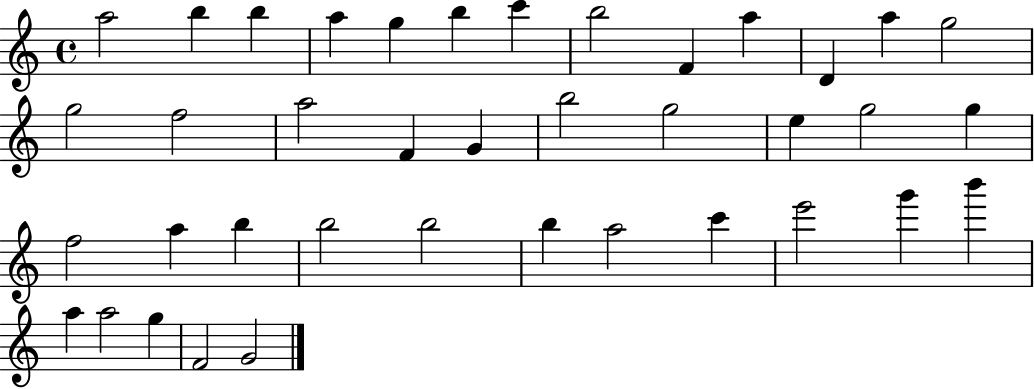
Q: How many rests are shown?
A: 0